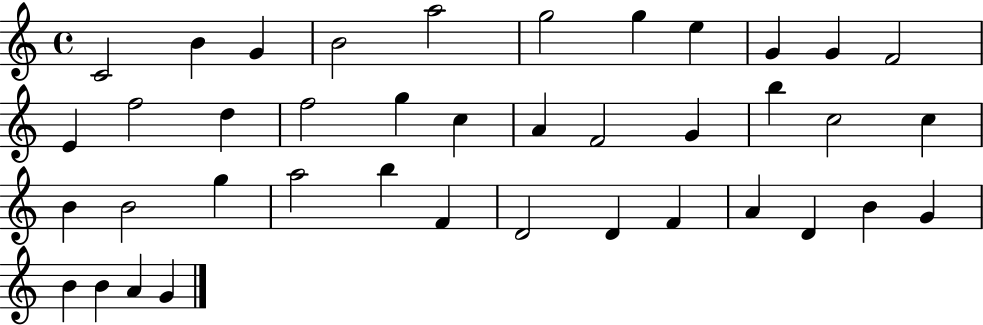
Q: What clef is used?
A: treble